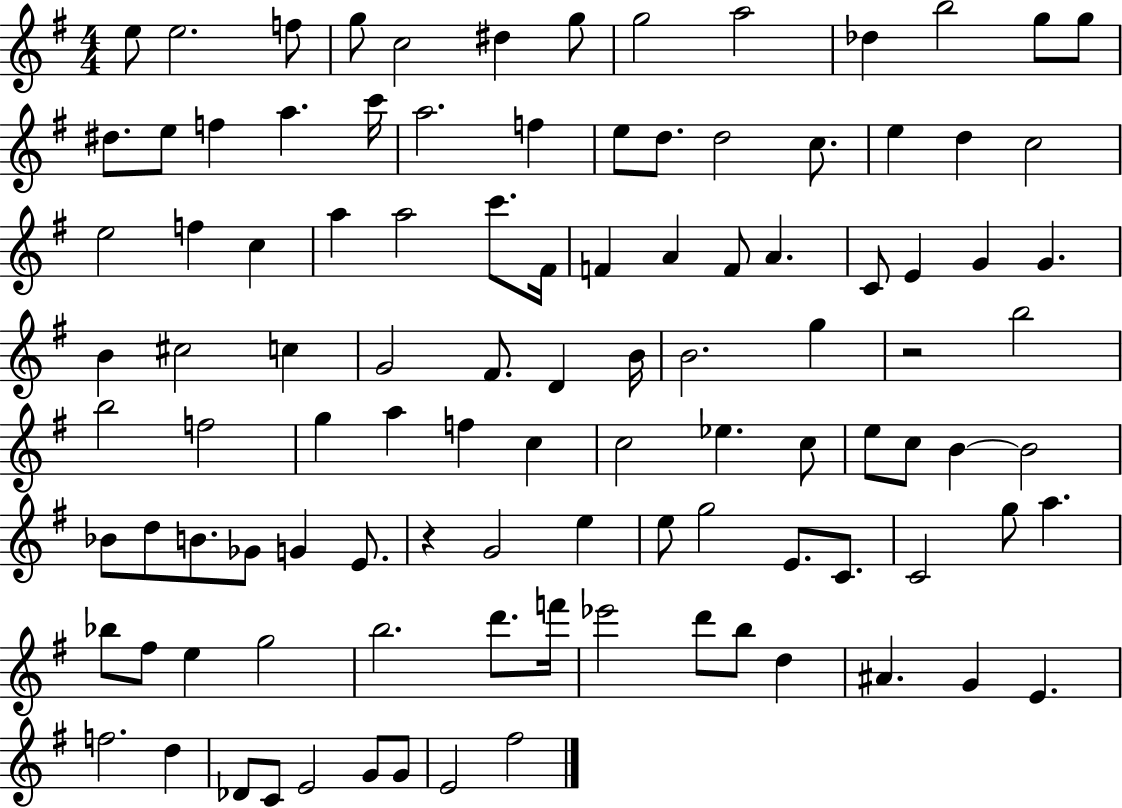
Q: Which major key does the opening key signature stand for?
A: G major